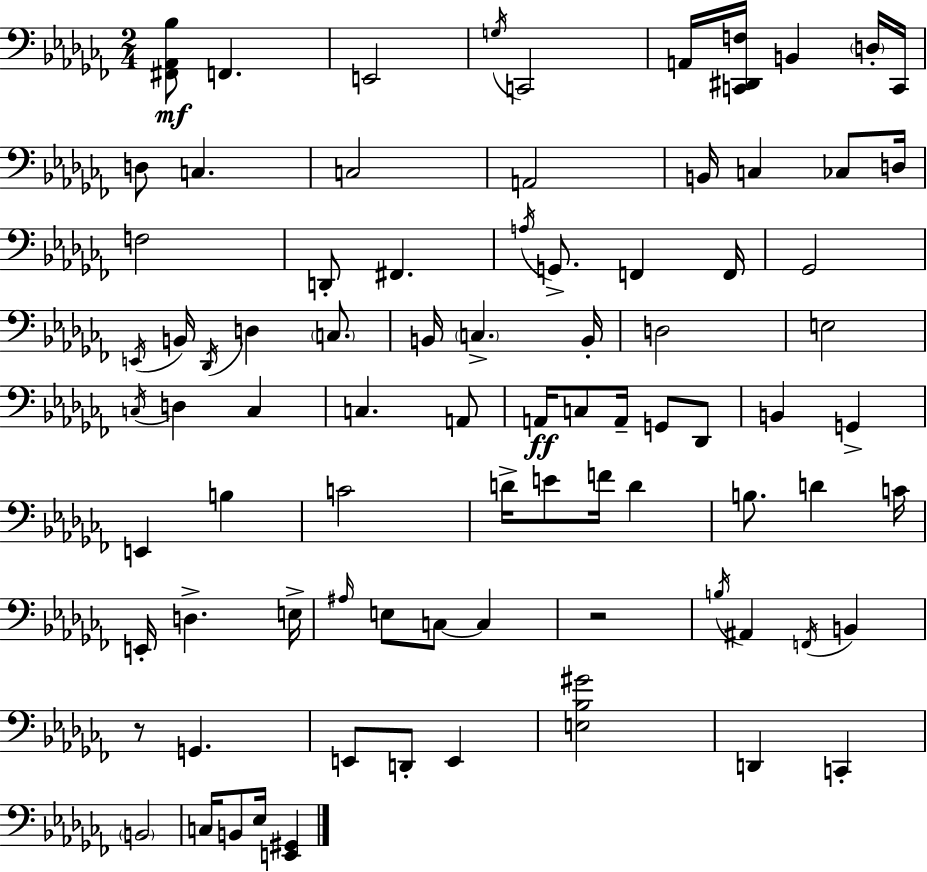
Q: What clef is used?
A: bass